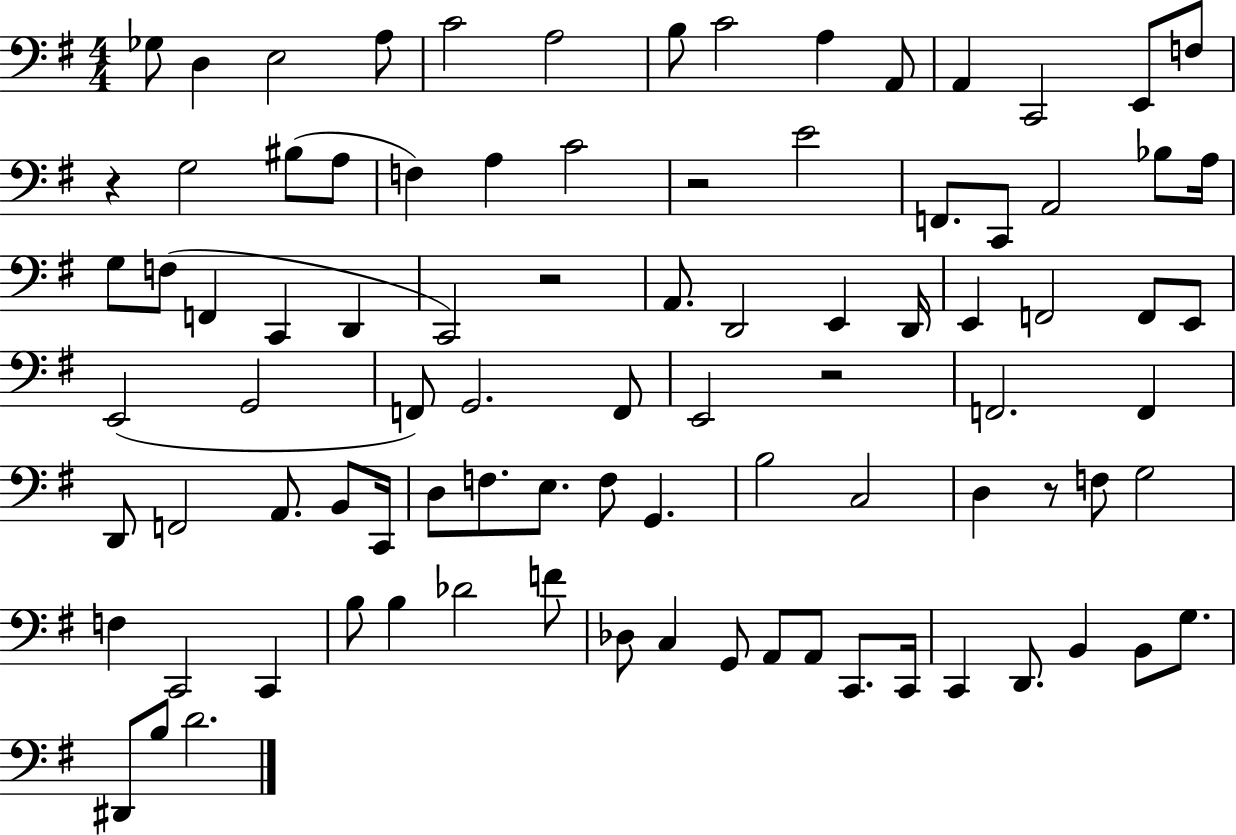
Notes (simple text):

Gb3/e D3/q E3/h A3/e C4/h A3/h B3/e C4/h A3/q A2/e A2/q C2/h E2/e F3/e R/q G3/h B#3/e A3/e F3/q A3/q C4/h R/h E4/h F2/e. C2/e A2/h Bb3/e A3/s G3/e F3/e F2/q C2/q D2/q C2/h R/h A2/e. D2/h E2/q D2/s E2/q F2/h F2/e E2/e E2/h G2/h F2/e G2/h. F2/e E2/h R/h F2/h. F2/q D2/e F2/h A2/e. B2/e C2/s D3/e F3/e. E3/e. F3/e G2/q. B3/h C3/h D3/q R/e F3/e G3/h F3/q C2/h C2/q B3/e B3/q Db4/h F4/e Db3/e C3/q G2/e A2/e A2/e C2/e. C2/s C2/q D2/e. B2/q B2/e G3/e. D#2/e B3/e D4/h.